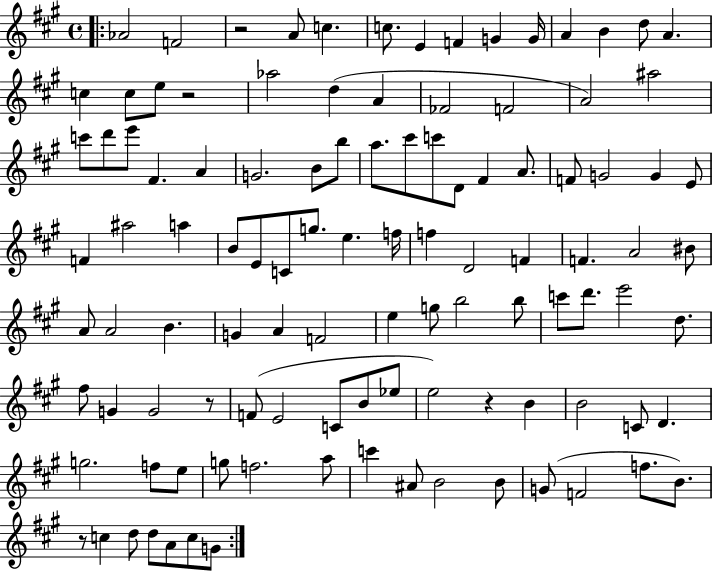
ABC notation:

X:1
T:
M:C
L:1/8
K:A
|: _A4 =F4 | z4 A =c3 | =c3/2 E2 =F2 =G2 =G/2 | A2 B2 d A3 |
=c2 =c e z4 | _a4 (d2 =A2 | _F4 =F4 | A4) ^a4 |
=c' d' e' F3 A2 | =G6 B b | a3/2 c' =c' D F2 A3/2 | =F =G4 =G2 E |
=F2 ^a4 =a2 | B E =C =g3/2 e3 =f/2 | =f2 D4 =F2 | =F3 A4 ^B |
A A4 B3 | =G2 A2 =F4 | e2 =g b4 b | =c' d'3/2 e'4 d3/2 |
f =G2 =G4 z | (=F E4 =C B _e | e4) z2 B2 | B4 =C D3 |
=g6 =f e | =g =f6 a | =c'2 ^A B4 B | (=G =F4 =f3/2 B3/2) |
z =c2 d d A =c =G :|